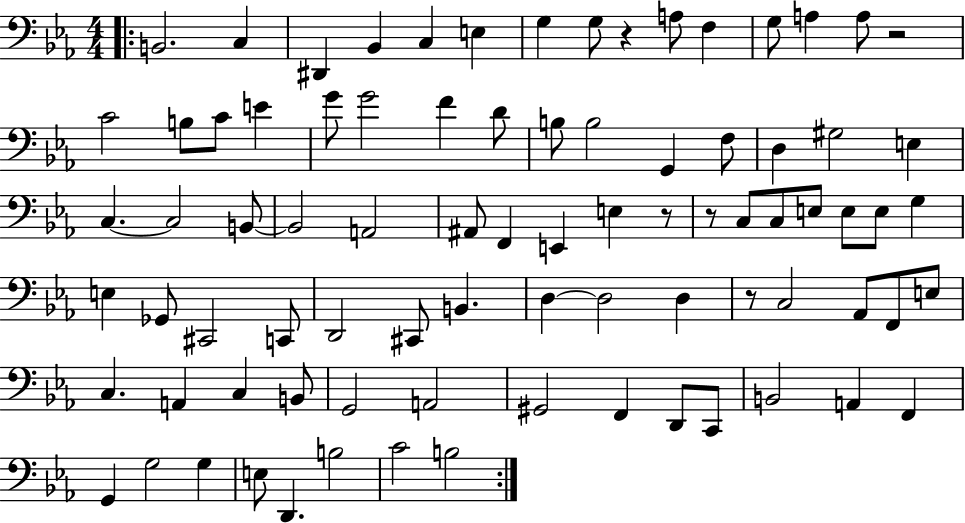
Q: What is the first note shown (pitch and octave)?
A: B2